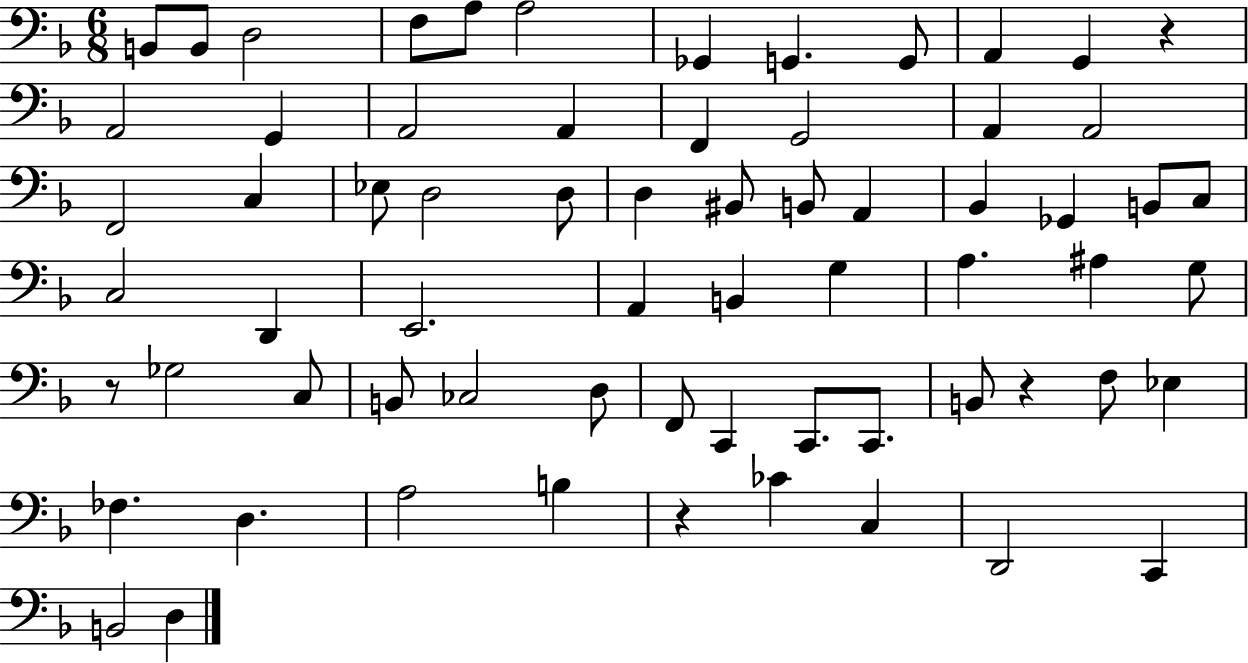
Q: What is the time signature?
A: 6/8